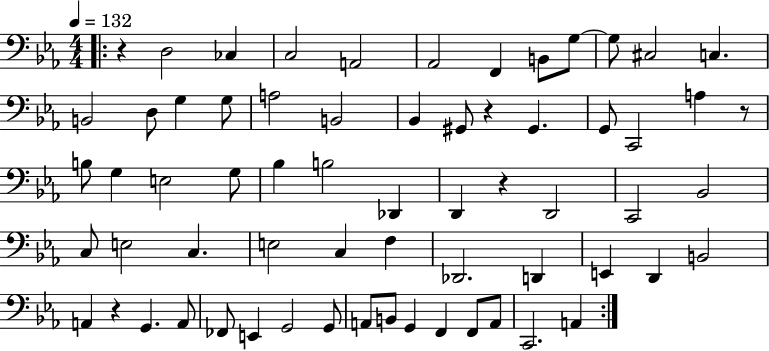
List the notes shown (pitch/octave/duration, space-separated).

R/q D3/h Cb3/q C3/h A2/h Ab2/h F2/q B2/e G3/e G3/e C#3/h C3/q. B2/h D3/e G3/q G3/e A3/h B2/h Bb2/q G#2/e R/q G#2/q. G2/e C2/h A3/q R/e B3/e G3/q E3/h G3/e Bb3/q B3/h Db2/q D2/q R/q D2/h C2/h Bb2/h C3/e E3/h C3/q. E3/h C3/q F3/q Db2/h. D2/q E2/q D2/q B2/h A2/q R/q G2/q. A2/e Fb2/e E2/q G2/h G2/e A2/e B2/e G2/q F2/q F2/e A2/e C2/h. A2/q